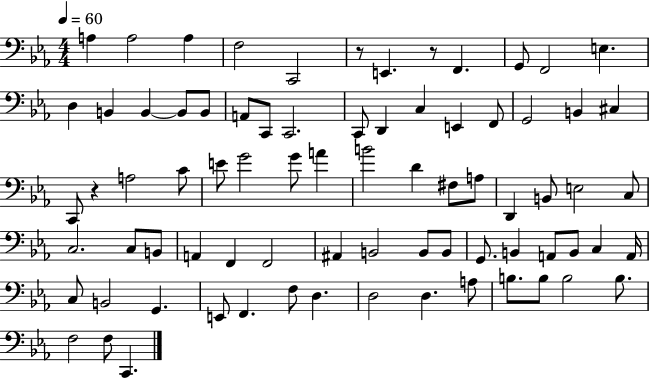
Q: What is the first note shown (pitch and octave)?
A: A3